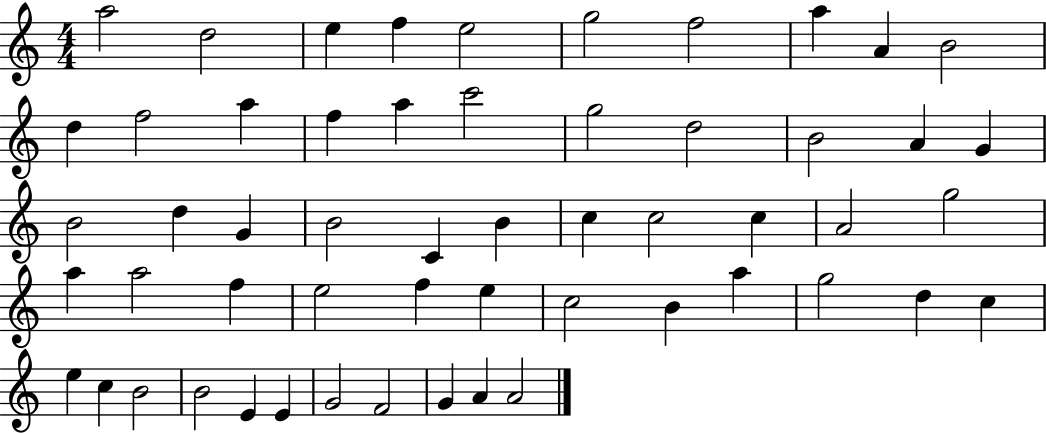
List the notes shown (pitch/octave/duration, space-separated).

A5/h D5/h E5/q F5/q E5/h G5/h F5/h A5/q A4/q B4/h D5/q F5/h A5/q F5/q A5/q C6/h G5/h D5/h B4/h A4/q G4/q B4/h D5/q G4/q B4/h C4/q B4/q C5/q C5/h C5/q A4/h G5/h A5/q A5/h F5/q E5/h F5/q E5/q C5/h B4/q A5/q G5/h D5/q C5/q E5/q C5/q B4/h B4/h E4/q E4/q G4/h F4/h G4/q A4/q A4/h